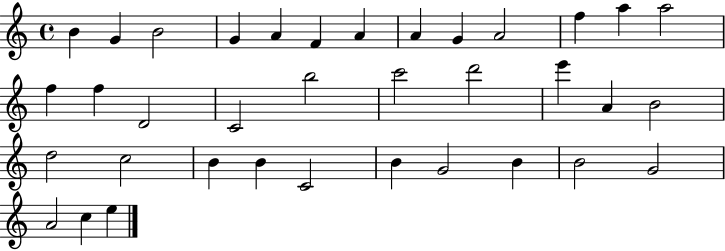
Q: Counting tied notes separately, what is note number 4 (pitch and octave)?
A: G4